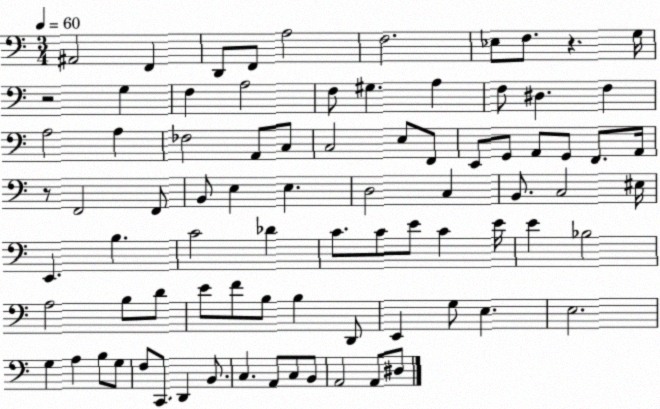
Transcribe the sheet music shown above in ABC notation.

X:1
T:
M:3/4
L:1/8
Q:1/4=60
K:C clef=bass
^A,,4 F,,2 | D,, F,, A,4 | F,6 | _E, F,3/2 z3 G,/2 |
z4 G,2 | F,2 A,4 | F, ^G,3 A,2 | F, ^D,3 F,2 |
A,4 A,2 | _F,4 A,, C, | C,4 E, F,, | E,, G,, A,, G,, F,,3/2 A,,/2 |
z F,,4 F,, | B,, E,2 E,3 | D,4 C,2 | B,,3/2 C,4 ^E,/2 |
E,,3 B,3 | C4 _D2 | C3/2 C E C2 E/2 | E2 _B,4 |
A,4 B, D | E F B, B,2 D,, | E,,2 G, E,3 | E,6 |
G,2 A,2 B, G, | F, C,,3/2 D,,2 B,,3/2 | C,3 A,, C, B,, | A,,4 A,, ^D, |]